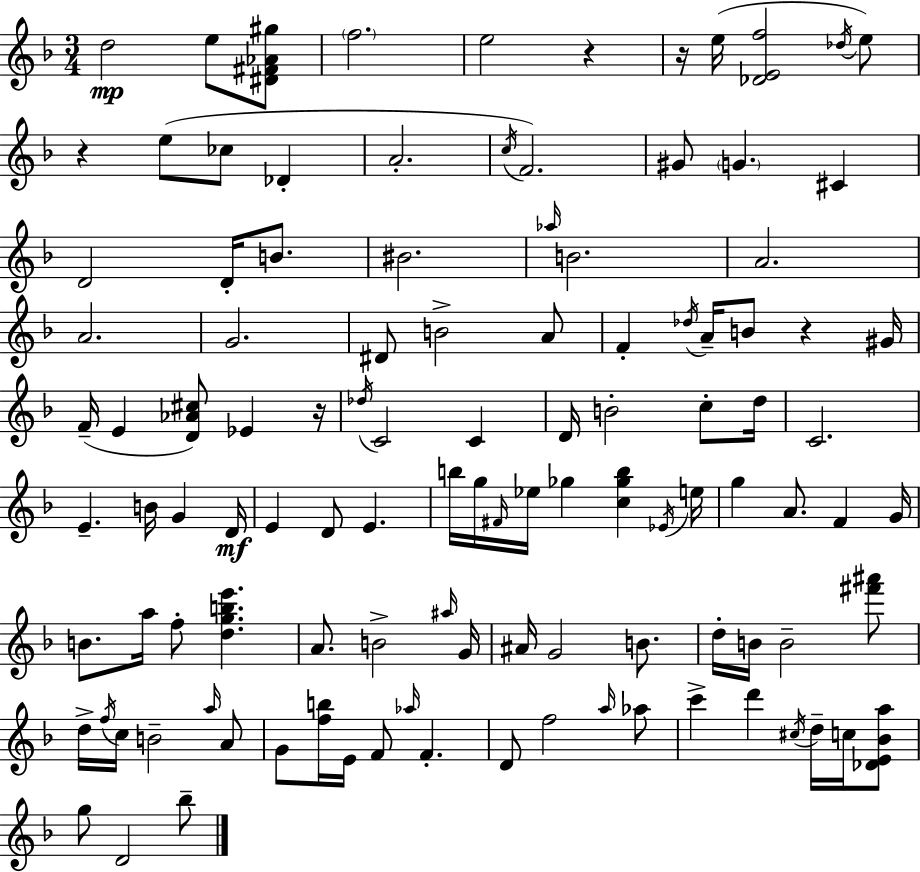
X:1
T:
M:3/4
L:1/8
K:Dm
!mp!d4 e [^D^F_A^g] | f6 | e4 z2 | z/2 (e/2 [_DEf]4 {/_d/2} e) |
z2 (e _c ._D2 | .A6 | {/c/2} F6) | ^G =G3 ^C2 |
D4 .D/2 =B3/2 | ^B6 | {_a/2} =B6 | A6 |
A6 | G6 | ^D !accent!=B4 A | .F2 {/_d/2} !tenuto!A/2 =B z2 ^G/2 |
(!tenuto!F/2 E2 [D_A^c]) _E2 z/2 | {/_d/2} C4 C2 | D/2 .=B4 .c d/2 | C6 |
!tenuto!E3 =B/2 G2 !mf!D/2 | E2 D E3 | =b/2 g/2 {^F/2} _e/2 _g2 [c_g=b]2 {/_E/2} =e/2 | g2 A3/2 F2 G/2 |
=B3/2 a/2 .f [dg=be']3 | A3/2 !accent!=B4 {^a/2} G/2 | ^A/2 G4 =B3/2 | .d/2 =B/2 !tenuto!=B4 [^f'^a'] |
!accent!d/2 {/f/2} c/2 !tenuto!=B4 {a/2} A | G [f=b]/2 E/2 F {_a/2} .F3 | D f4 {a/2} _a | !accent!c'2 d'2 {/^c/2} !tenuto!d/2 =c/2 [_DEBa] |
g D4 !tenuto!b |]